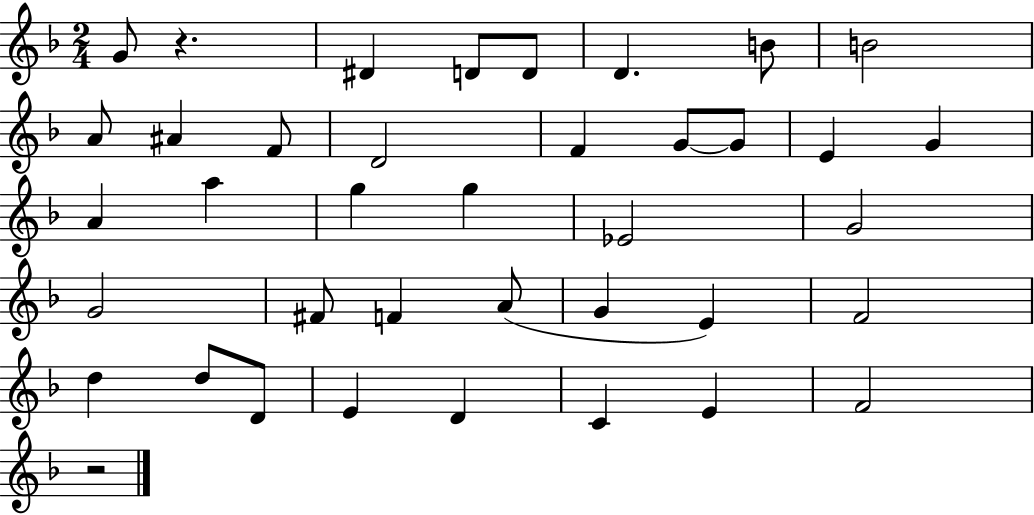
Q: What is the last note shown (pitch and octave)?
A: F4